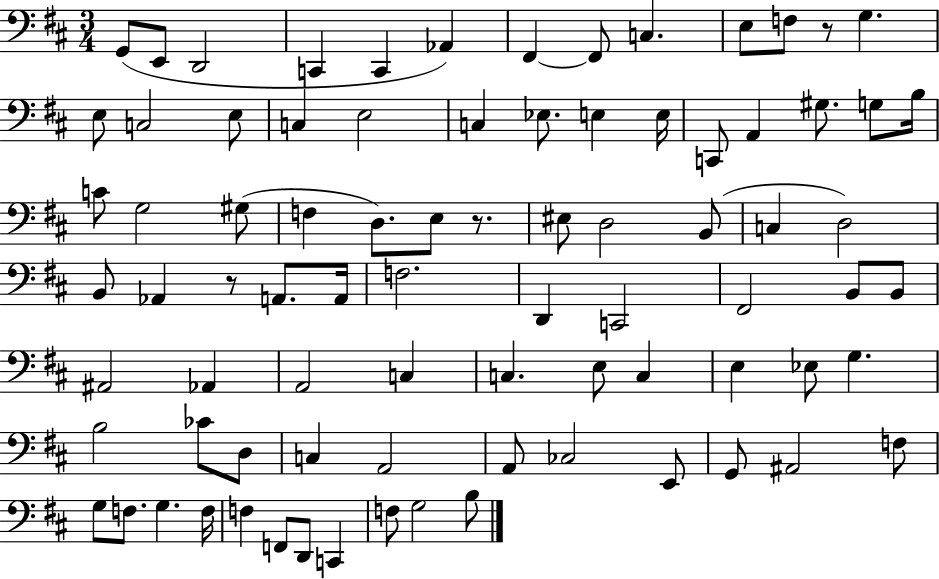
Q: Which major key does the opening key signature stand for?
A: D major